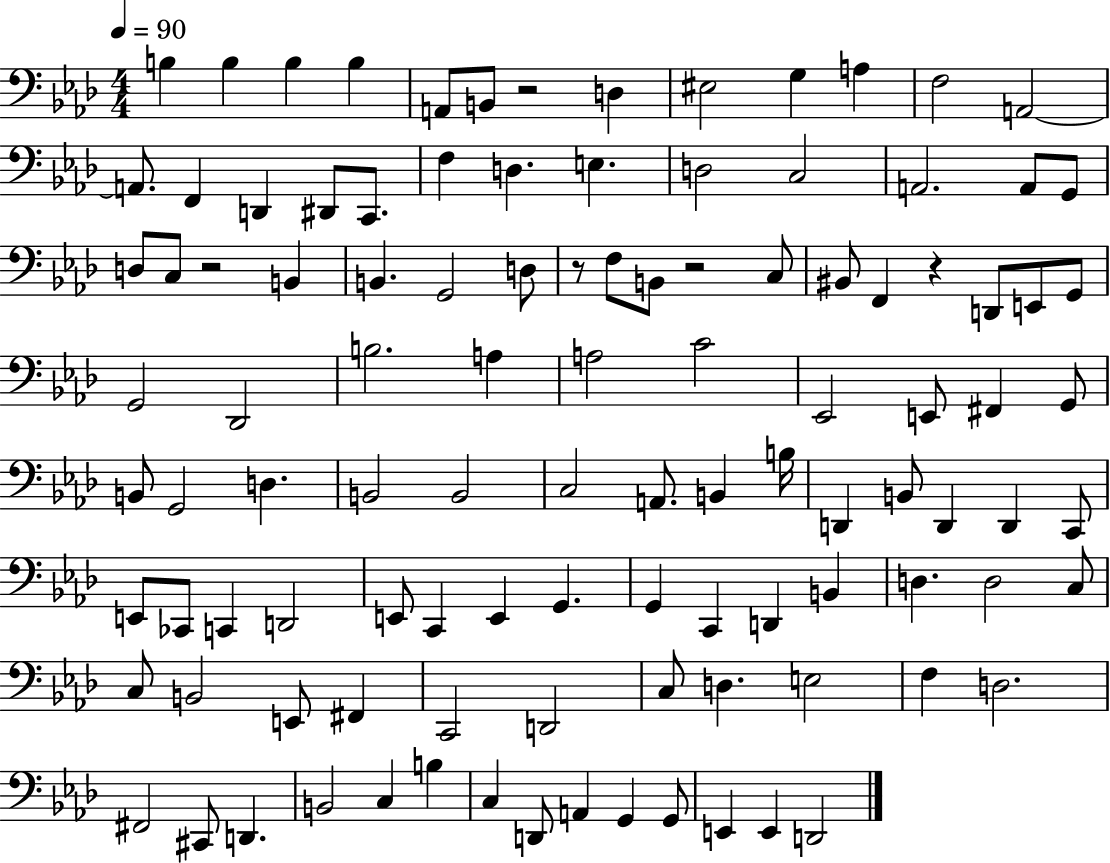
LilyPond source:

{
  \clef bass
  \numericTimeSignature
  \time 4/4
  \key aes \major
  \tempo 4 = 90
  b4 b4 b4 b4 | a,8 b,8 r2 d4 | eis2 g4 a4 | f2 a,2~ | \break a,8. f,4 d,4 dis,8 c,8. | f4 d4. e4. | d2 c2 | a,2. a,8 g,8 | \break d8 c8 r2 b,4 | b,4. g,2 d8 | r8 f8 b,8 r2 c8 | bis,8 f,4 r4 d,8 e,8 g,8 | \break g,2 des,2 | b2. a4 | a2 c'2 | ees,2 e,8 fis,4 g,8 | \break b,8 g,2 d4. | b,2 b,2 | c2 a,8. b,4 b16 | d,4 b,8 d,4 d,4 c,8 | \break e,8 ces,8 c,4 d,2 | e,8 c,4 e,4 g,4. | g,4 c,4 d,4 b,4 | d4. d2 c8 | \break c8 b,2 e,8 fis,4 | c,2 d,2 | c8 d4. e2 | f4 d2. | \break fis,2 cis,8 d,4. | b,2 c4 b4 | c4 d,8 a,4 g,4 g,8 | e,4 e,4 d,2 | \break \bar "|."
}